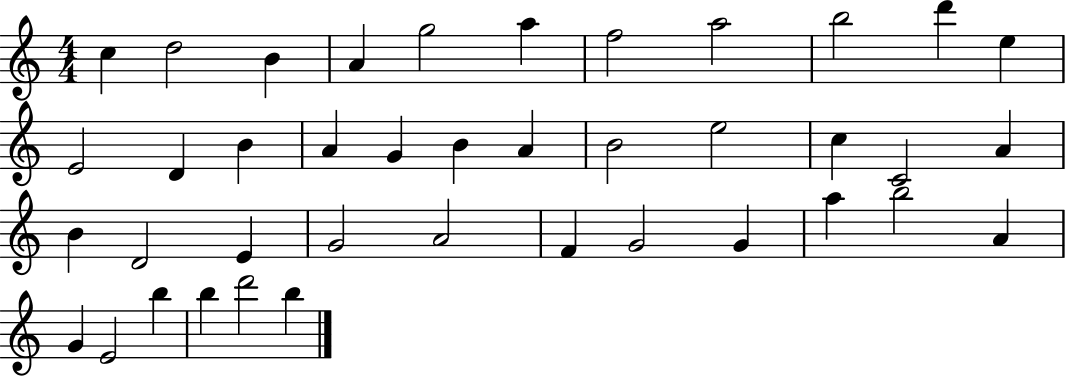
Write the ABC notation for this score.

X:1
T:
M:4/4
L:1/8
K:C
c2 d4 B2 | A2 g4 a2 | f4 a4 | b4 d'2 e2 |
E4 D2 B2 | A2 G2 B2 A2 | B4 e4 | c2 C4 A2 |
B2 D4 E2 | G4 A4 | F2 G4 G2 | a2 b4 A2 |
G2 E4 b2 | b2 d'4 b2 |]